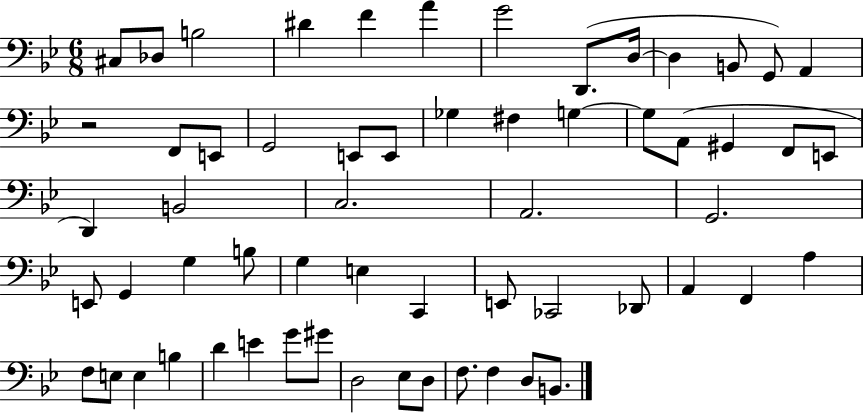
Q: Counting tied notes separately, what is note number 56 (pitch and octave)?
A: F3